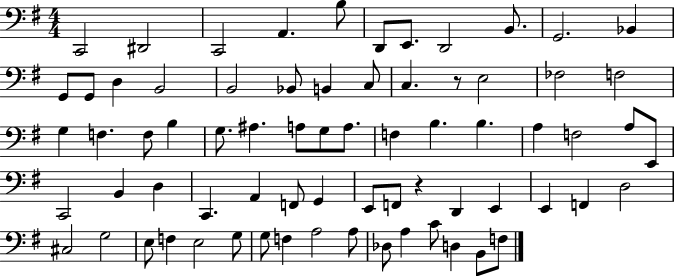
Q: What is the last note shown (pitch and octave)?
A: F3